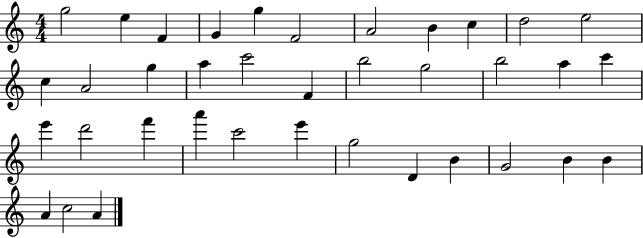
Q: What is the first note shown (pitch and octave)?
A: G5